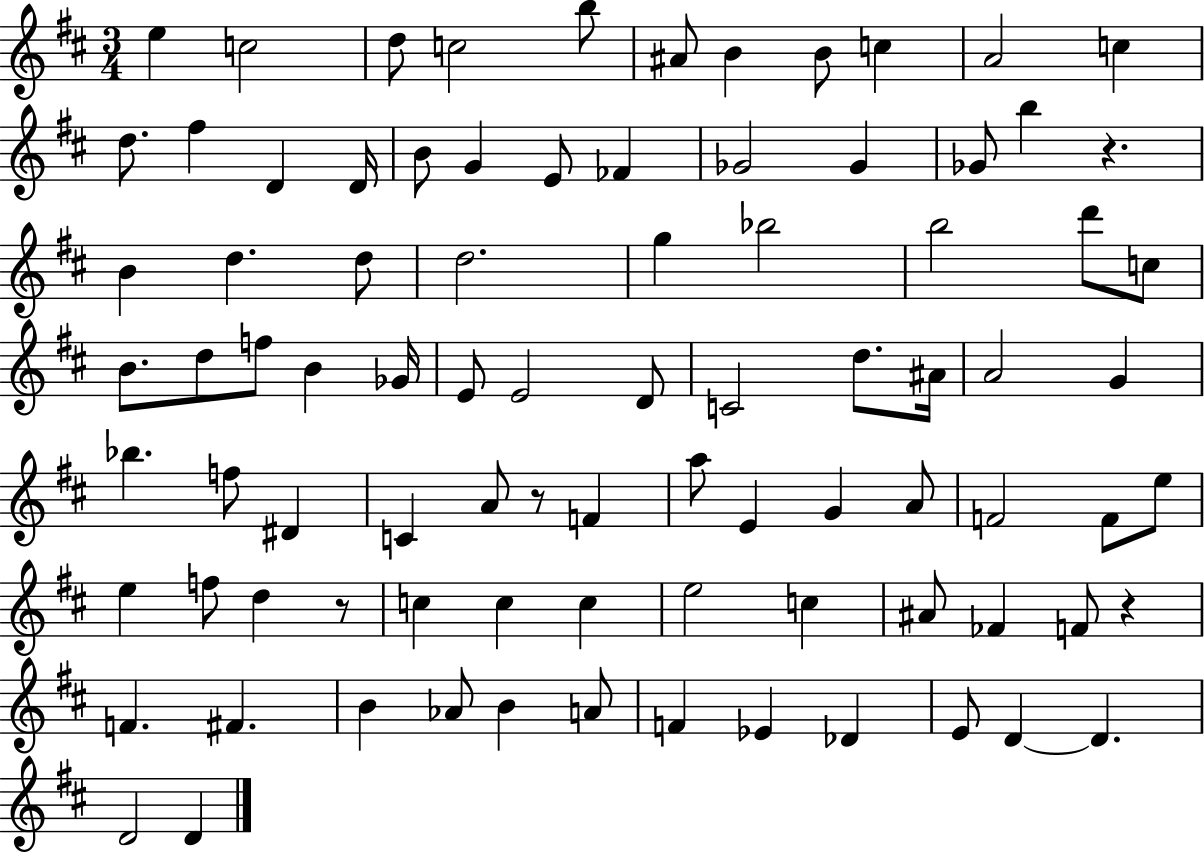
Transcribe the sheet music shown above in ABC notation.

X:1
T:
M:3/4
L:1/8
K:D
e2 =c4 | d =c4 b | ^A B2 B =c2 | A4 =c2 |
d3/2 f2 D2 D/2 | B G2 E _F2 | _G4 _G2 | _G b2 z3 |
B2 d3 d | d6 | g2 _b4 | b4 d' =c |
B3/2 d =f B2 _G/2 | E E4 D | =C4 d3/2 ^A/2 | A4 G2 |
_b3 =f ^D2 | =C2 A z =F2 | a E2 G2 A | =F4 =F e |
e2 =f d2 z | =c2 =c2 =c2 | e4 =c2 | ^A _F2 =F z2 |
=F3 ^F3 | B2 _A B2 =A | =F2 _E2 _D2 | E D2- D3 |
D4 D2 |]